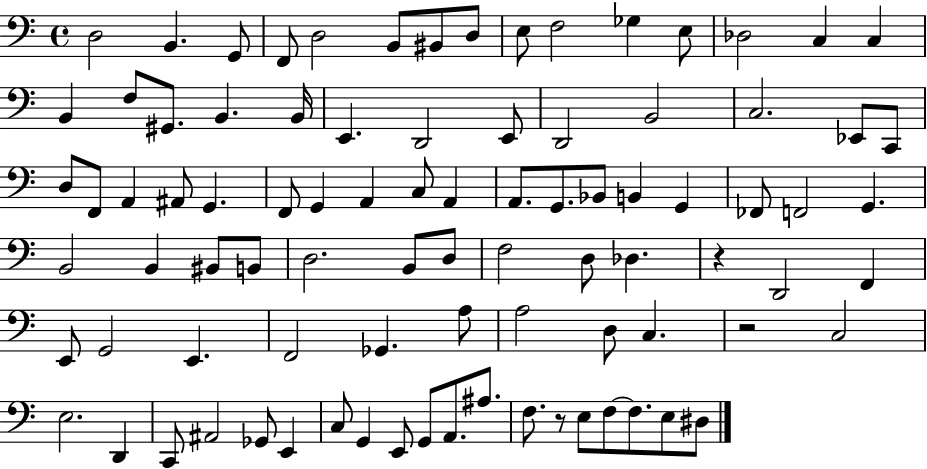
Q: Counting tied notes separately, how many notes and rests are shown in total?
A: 89